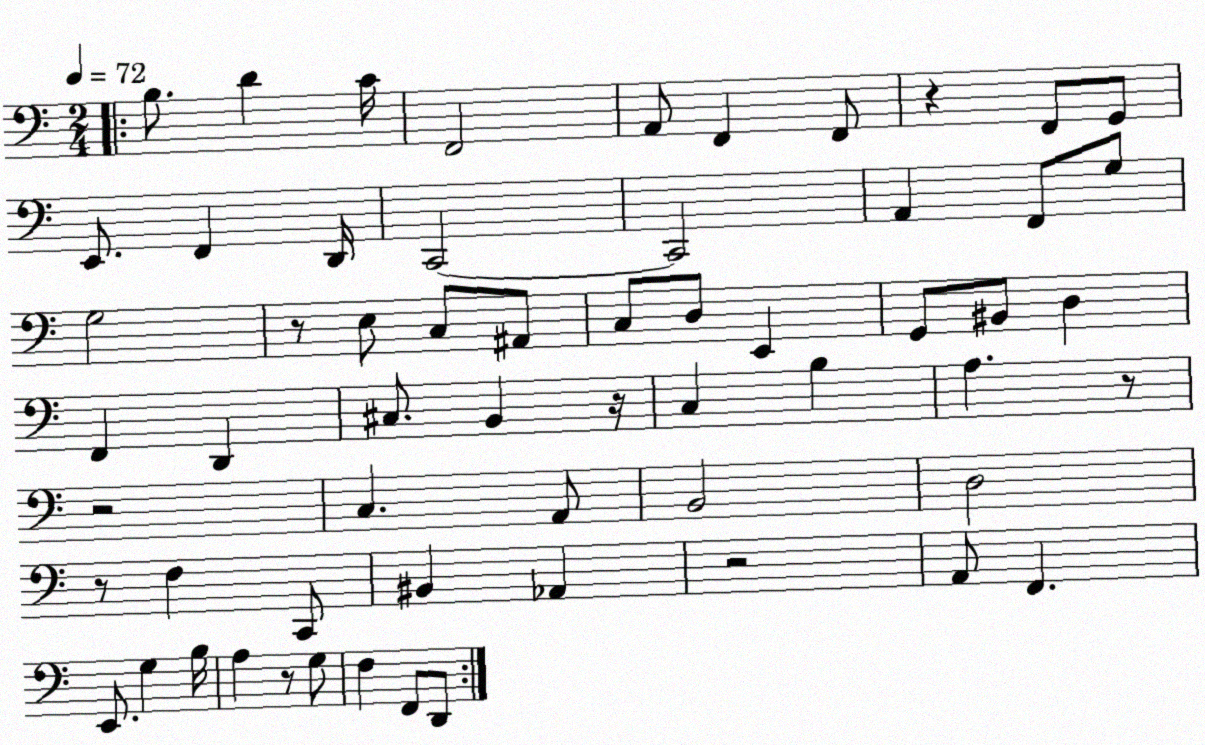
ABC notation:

X:1
T:
M:2/4
L:1/8
Q:1/4=72
K:C clef=bass
|: B,3/2 D2 C/2 | F,,4 | A,, F,,2 F,, | z2 F,, G,, |
E,,3/2 F,,2 D,,/2 | C,,4- | C,,4 | A,,2 F,, G, |
G,4 | z E, C, ^A,, | C, D, E,,2 | G,, ^B,, D,2 |
F,,2 D,,2 | ^C,3/2 B,,2 z/2 | C,2 B,2 | A,3 z |
z4 | C,3 A,, | B,,4 | D,4 |
z F,2 C,, | ^B,,2 _A,,2 | z4 | A,, F,,3 |
E,,3/2 G,2 B,/2 | A,2 z G, | F,2 F,, D,, :|